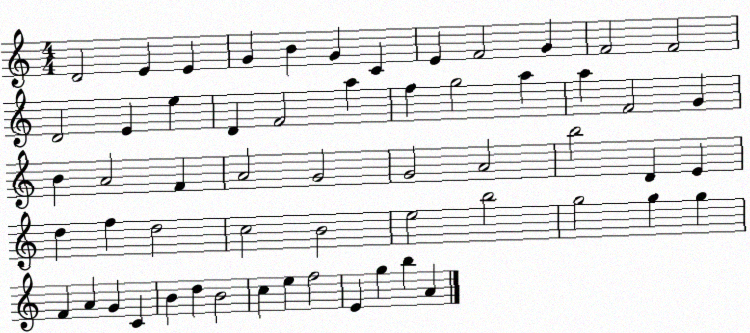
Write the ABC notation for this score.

X:1
T:
M:4/4
L:1/8
K:C
D4 E2 E2 | G2 B2 G2 C2 | E2 F4 G2 | F4 F4 |
D4 E2 e2 | D2 F4 a2 | f2 g4 a2 | a2 F4 G2 |
B2 A4 F2 | A4 G4 | G4 A4 | b4 D2 E2 |
d2 f2 d4 | c4 B4 | e4 b4 | g4 g2 g2 |
F2 A2 G2 C2 | B2 d2 B4 | c2 e2 f4 | E2 g2 b2 A2 |]